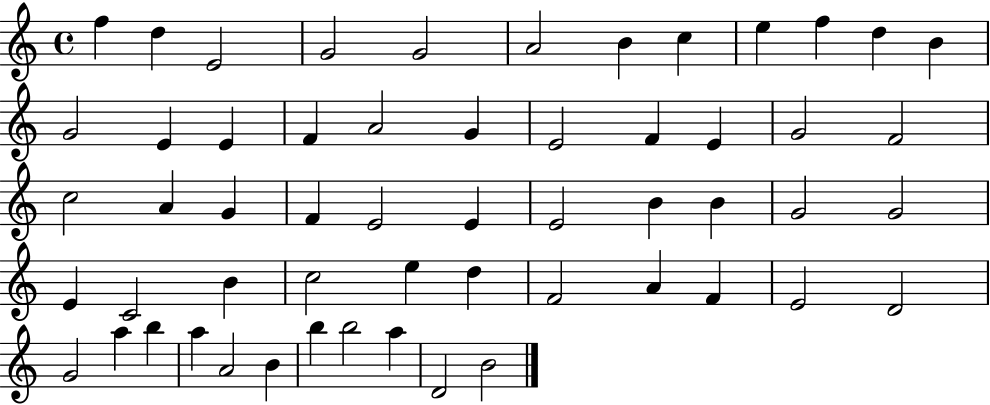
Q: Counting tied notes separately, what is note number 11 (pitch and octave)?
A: D5